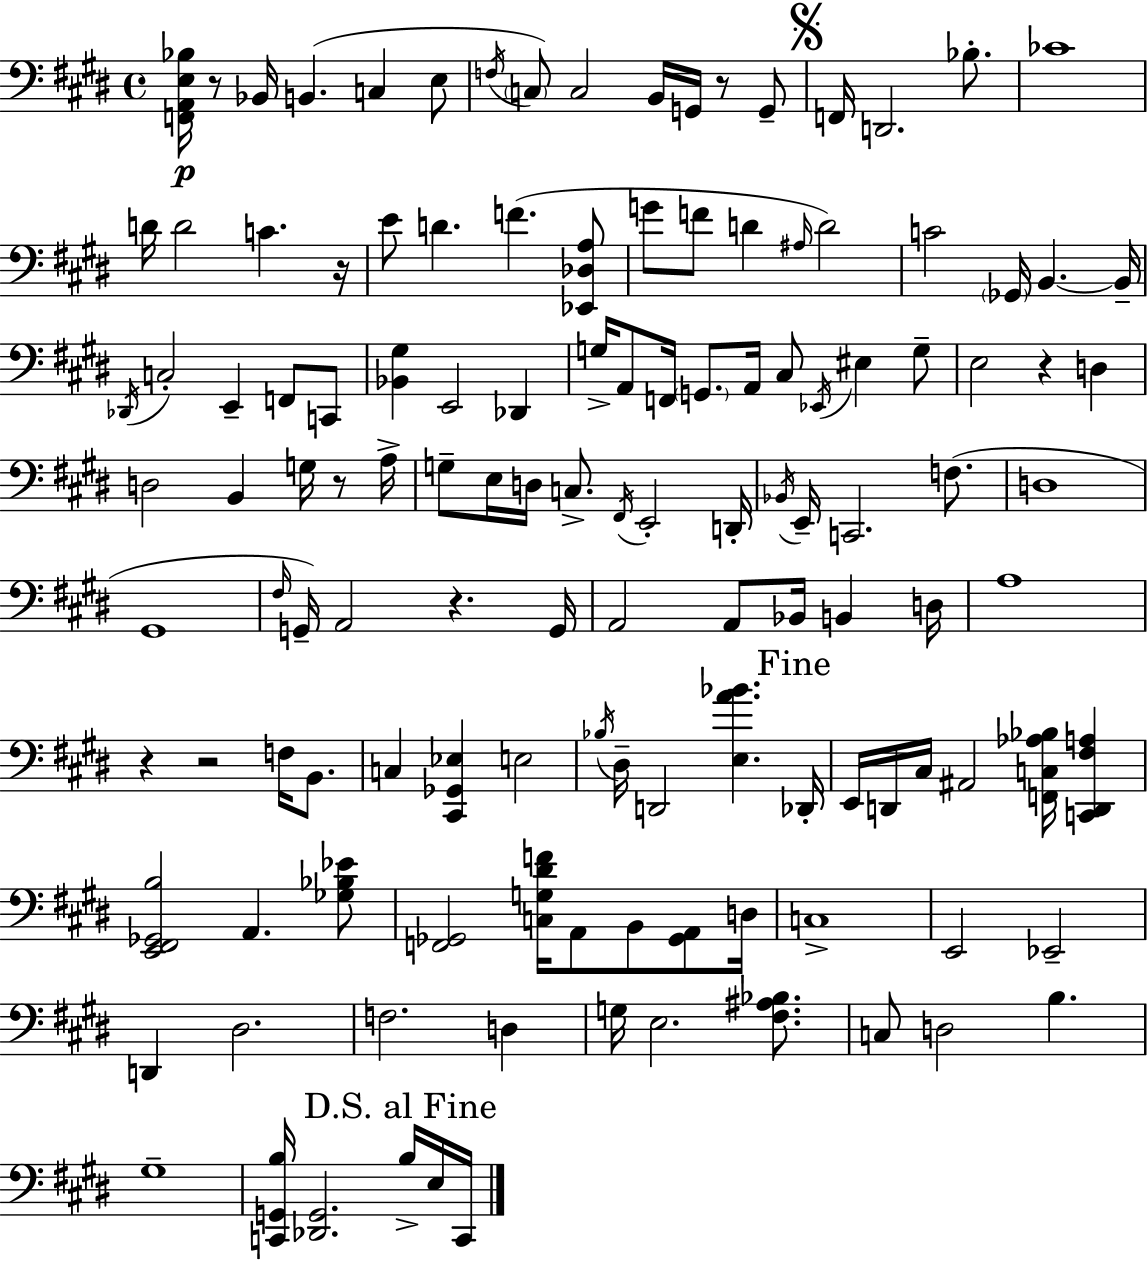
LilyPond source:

{
  \clef bass
  \time 4/4
  \defaultTimeSignature
  \key e \major
  <f, a, e bes>16\p r8 bes,16 b,4.( c4 e8 | \acciaccatura { f16 }) \parenthesize c8 c2 b,16 g,16 r8 g,8-- | \mark \markup { \musicglyph "scripts.segno" } f,16 d,2. bes8.-. | ces'1 | \break d'16 d'2 c'4. r16 | e'8 d'4. f'4.( <ees, des a>8 | g'8 f'8 d'4 \grace { ais16 }) d'2 | c'2 \parenthesize ges,16 b,4.~ b,16-- | \break \acciaccatura { des,16 } c2-. e,4-- f,8 c,8 | <bes, gis>4 e,2 des,4 | g16-> a,8 f,16 \parenthesize g,8. a,16 cis8 \acciaccatura { ees,16 } eis4 g8-- | e2 r4 d4 | \break d2 b,4 g16 r8 a16-> | g8-- e16 d16 c8.-> \acciaccatura { fis,16 } e,2-. d,16-. | \acciaccatura { bes,16 } e,16-- c,2. f8.( | d1 | \break gis,1 | \grace { fis16 } g,16--) a,2 r4. g,16 | a,2 a,8 bes,16 b,4 d16 | a1 | \break r4 r2 f16 b,8. | c4 <cis, ges, ees>4 e2 | \acciaccatura { bes16 } dis16-- d,2 <e a' bes'>4. des,16-. | \once \override Score.RehearsalMark.break-visibility = #begin-of-line-invisible \once \override Score.RehearsalMark.self-alignment-X = #RIGHT \mark "Fine" e,16 d,16 cis16 ais,2 <f, c aes bes>16 <c, d, fis a>4 | \break <e, fis, ges, b>2 a,4. <ges bes ees'>8 | <f, ges,>2 <c g dis' f'>16 a,8 b,8 <ges, a,>8 d16 | c1-> | e,2 ees,2-- | \break d,4 dis2. | f2. d4 | g16 e2. <fis ais bes>8. | c8 d2 b4. | \break gis1-- | <c, g, b>16 <des, g,>2. b16-> e16 c,16 | \once \override Score.RehearsalMark.break-visibility = #begin-of-line-invisible \once \override Score.RehearsalMark.self-alignment-X = #RIGHT \mark "D.S. al Fine" \bar "|."
}